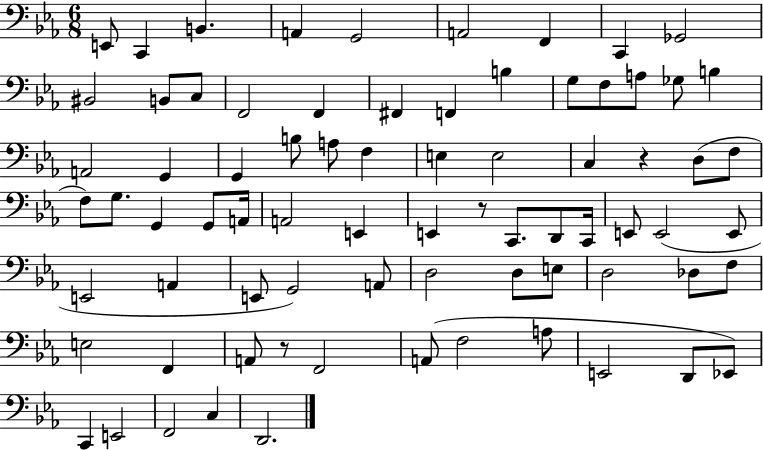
E2/e C2/q B2/q. A2/q G2/h A2/h F2/q C2/q Gb2/h B#2/h B2/e C3/e F2/h F2/q F#2/q F2/q B3/q G3/e F3/e A3/e Gb3/e B3/q A2/h G2/q G2/q B3/e A3/e F3/q E3/q E3/h C3/q R/q D3/e F3/e F3/e G3/e. G2/q G2/e A2/s A2/h E2/q E2/q R/e C2/e. D2/e C2/s E2/e E2/h E2/e E2/h A2/q E2/e G2/h A2/e D3/h D3/e E3/e D3/h Db3/e F3/e E3/h F2/q A2/e R/e F2/h A2/e F3/h A3/e E2/h D2/e Eb2/e C2/q E2/h F2/h C3/q D2/h.